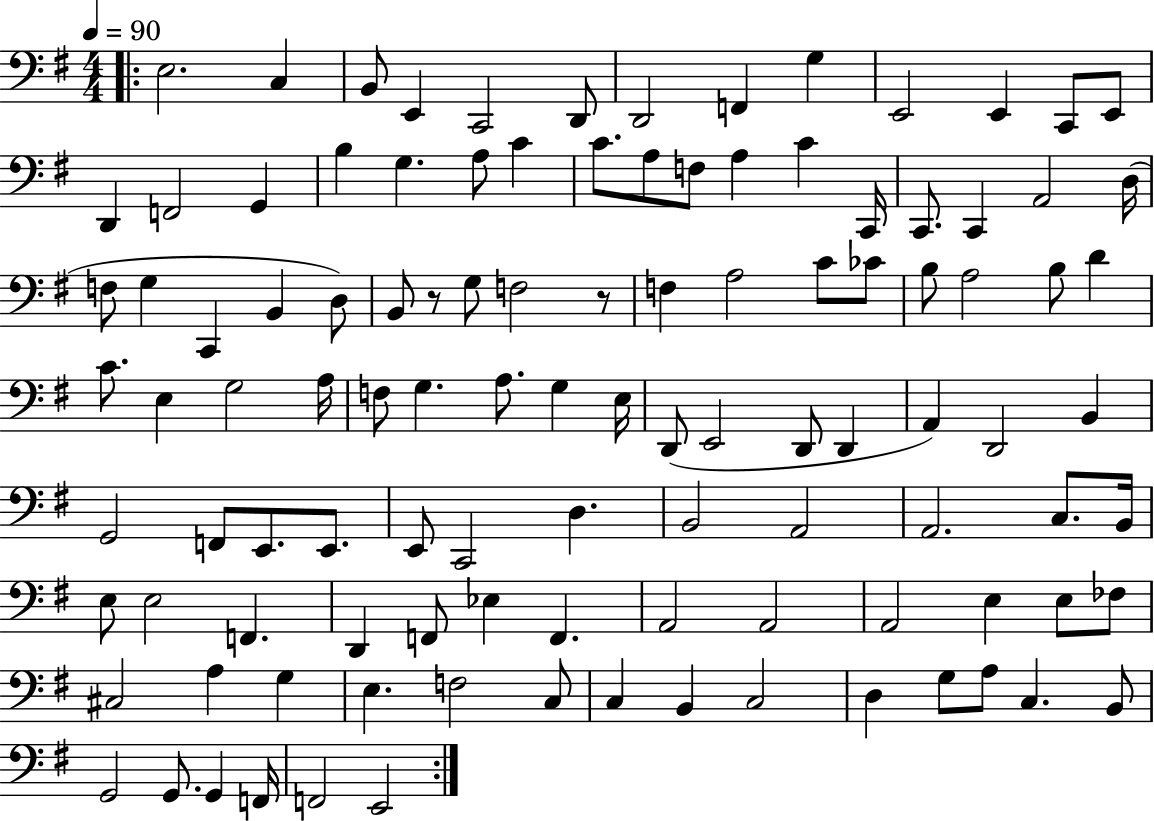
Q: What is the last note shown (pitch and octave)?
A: E2